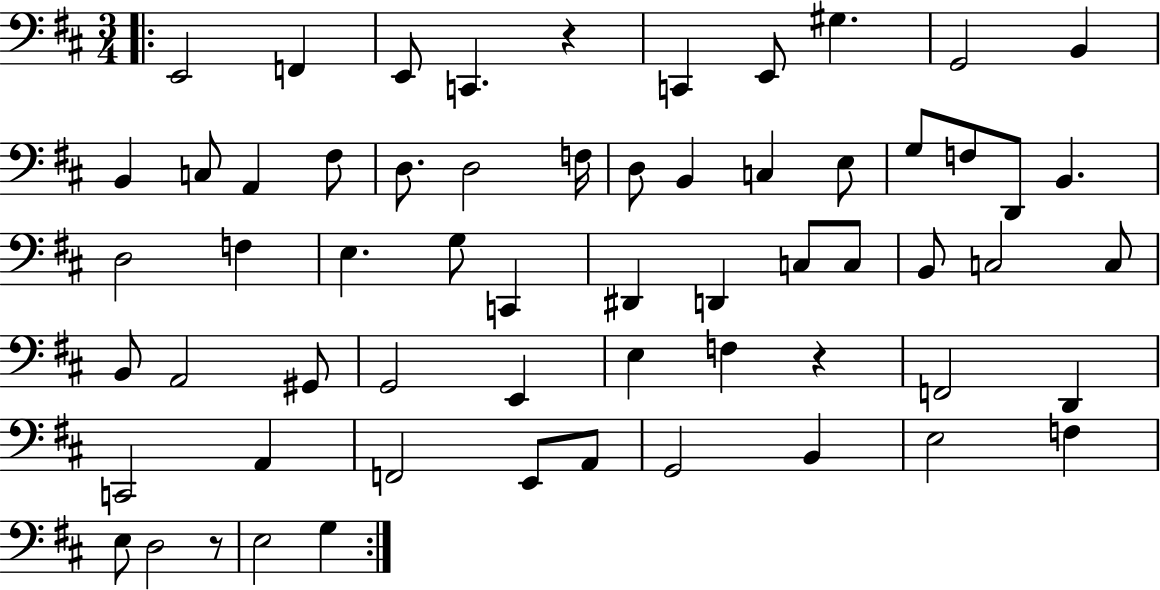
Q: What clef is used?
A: bass